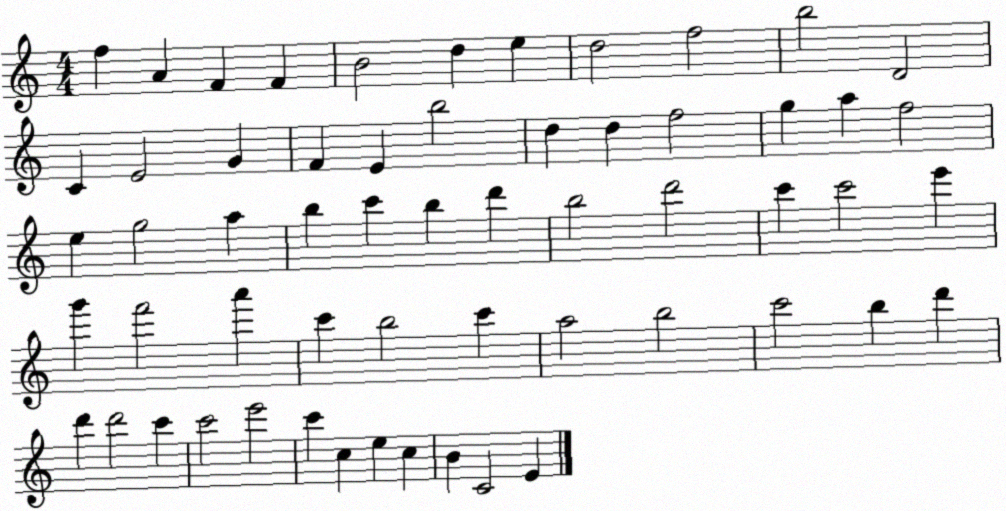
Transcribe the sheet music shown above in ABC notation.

X:1
T:
M:4/4
L:1/8
K:C
f2 A2 F2 F2 | B4 d2 e2 | d4 f4 | b4 D4 |
C2 E4 G2 | F2 E2 b4 | d2 d2 f4 | g2 a2 f4 |
e2 g4 a2 | b2 c'2 b2 d'2 | b4 d'4 | c'2 c'4 e'2 |
g'2 f'4 a'2 | c'2 b4 c'2 | a4 b4 | c'4 b2 d'2 |
d'2 d'4 c'2 | c'4 e'4 | c'2 c2 e2 c2 | B2 C4 E2 |]